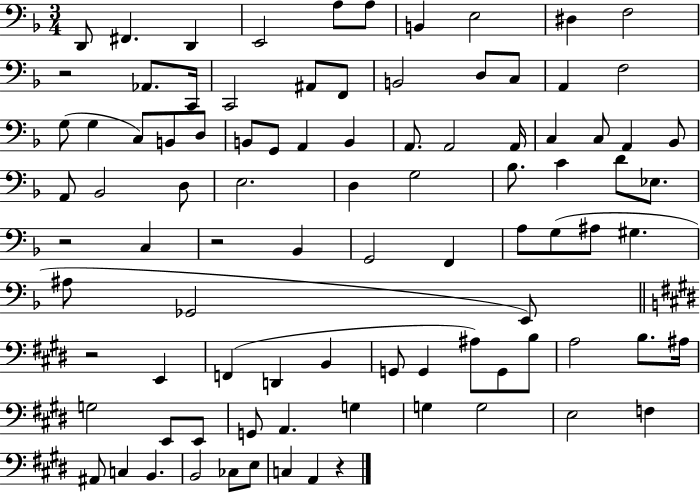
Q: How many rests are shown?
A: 5